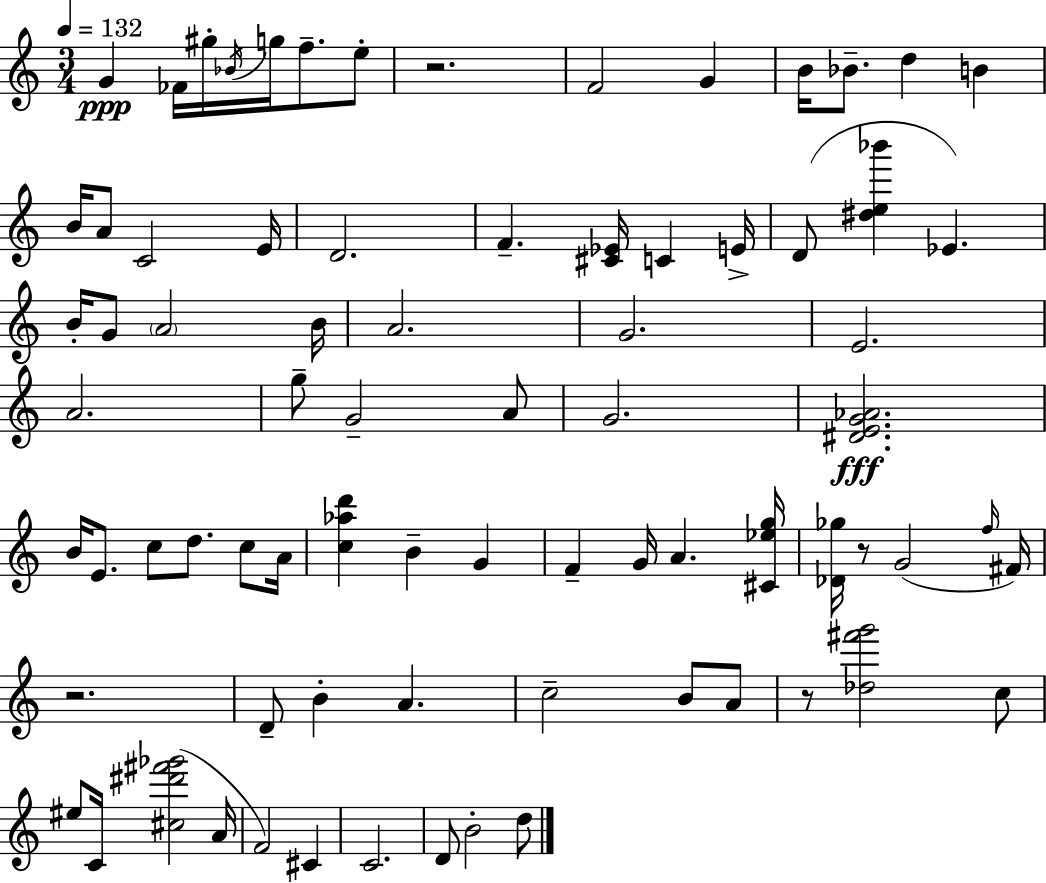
{
  \clef treble
  \numericTimeSignature
  \time 3/4
  \key a \minor
  \tempo 4 = 132
  g'4\ppp fes'16 gis''16-. \acciaccatura { bes'16 } g''16 f''8.-- e''8-. | r2. | f'2 g'4 | b'16 bes'8.-- d''4 b'4 | \break b'16 a'8 c'2 e'16 | d'2. | f'4.-- <cis' ees'>16 c'4 e'16-> | d'8( <dis'' e'' bes'''>4 ees'4.) | \break b'16-. g'8 \parenthesize a'2 b'16 | a'2. | g'2. | e'2. | \break a'2. | g''8-- g'2-- a'8 | g'2. | <dis' e' g' aes'>2.\fff | \break b'16 e'8. c''8 d''8. c''8 a'16 | <c'' aes'' d'''>4 b'4-- g'4 | f'4-- g'16 a'4. <cis' ees'' g''>16 | <des' ges''>16 r8 g'2( \grace { f''16 } fis'16) | \break r2. | d'8-- b'4-. a'4. | c''2-- b'8 a'8 | r8 <des'' fis''' g'''>2 c''8 | \break eis''8 c'16 <cis'' dis''' fis''' ges'''>2( a'16 | f'2) cis'4 | c'2. | d'8 b'2-. d''8 | \break \bar "|."
}